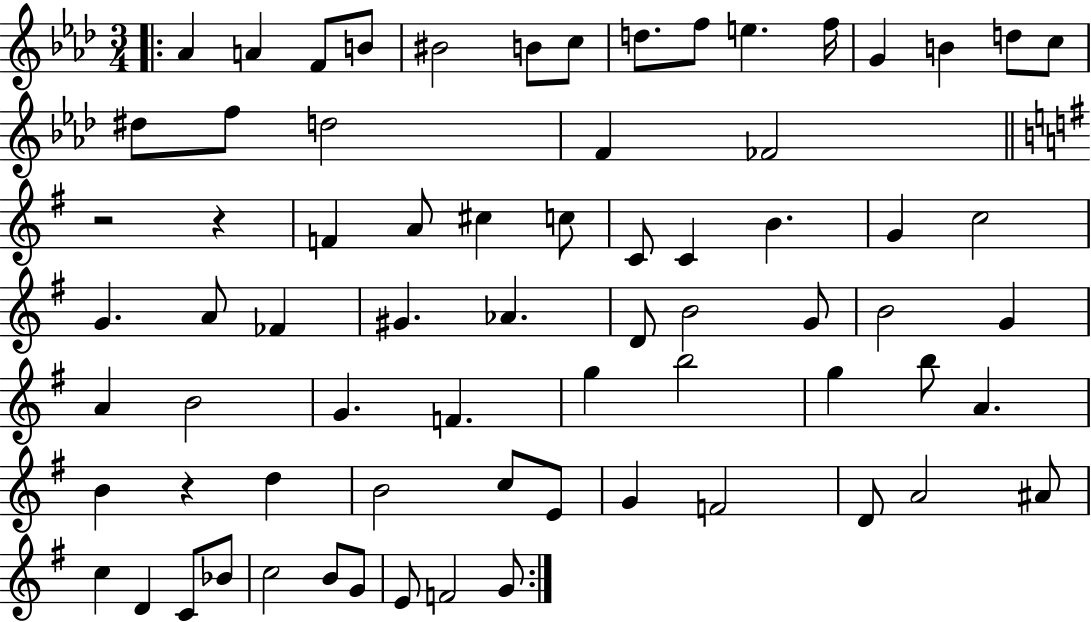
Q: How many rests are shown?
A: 3